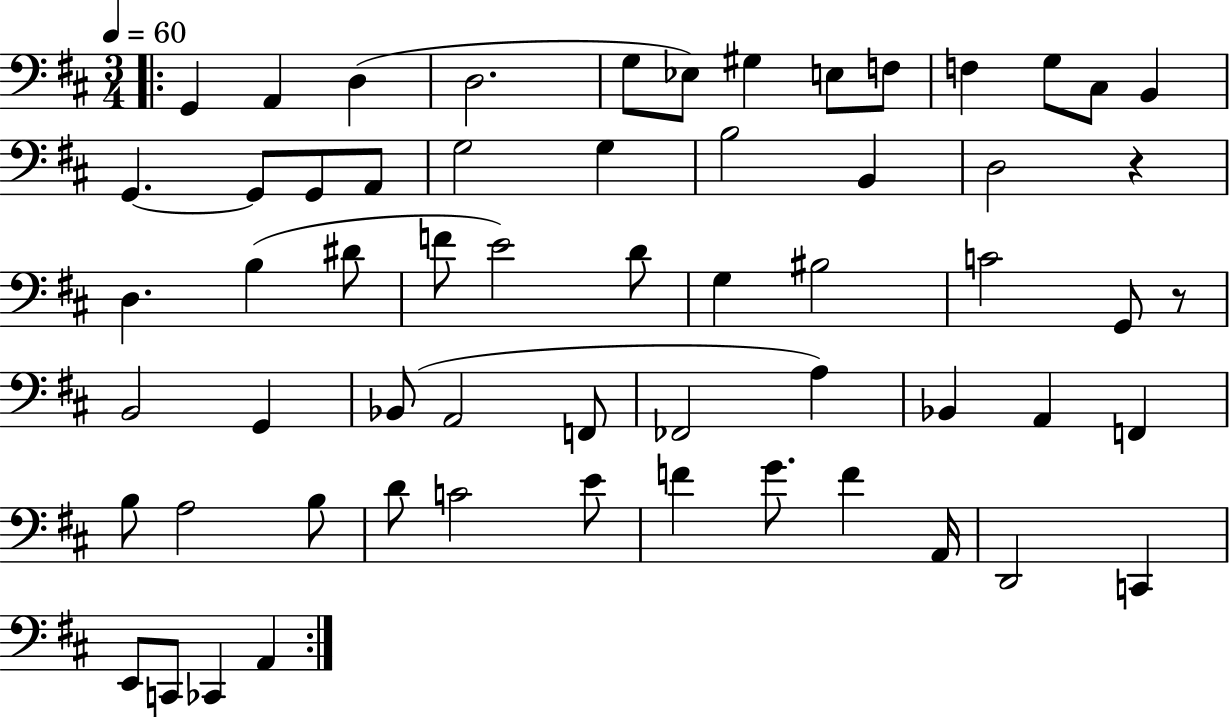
X:1
T:
M:3/4
L:1/8
Q:1/4=60
K:D clef=bass
|: G,,2 A,,2 (D,2 | D,6 | G, _E,) ^G,2 =E, =F, | =F,2 G, C, B,,2 |
G,,3- G,, G,, A,, | G,4 G,2 | B,4 B,,2 | D,4 z2 |
D,3 (B,2 ^D | =F E4) D | G,2 ^B,4 | =C4 G,, z |
B,,4 G,,2 | (_B,, A,,4 =F,, | _F,,4 A,2) | _B,,2 A,,2 =F,,2 |
B, A,4 B, | D =C4 E | =F2 G3/2 =F2 A,,/2 | D,,4 =C,,2 |
E,, =C,, _C,,2 A,,2 :|